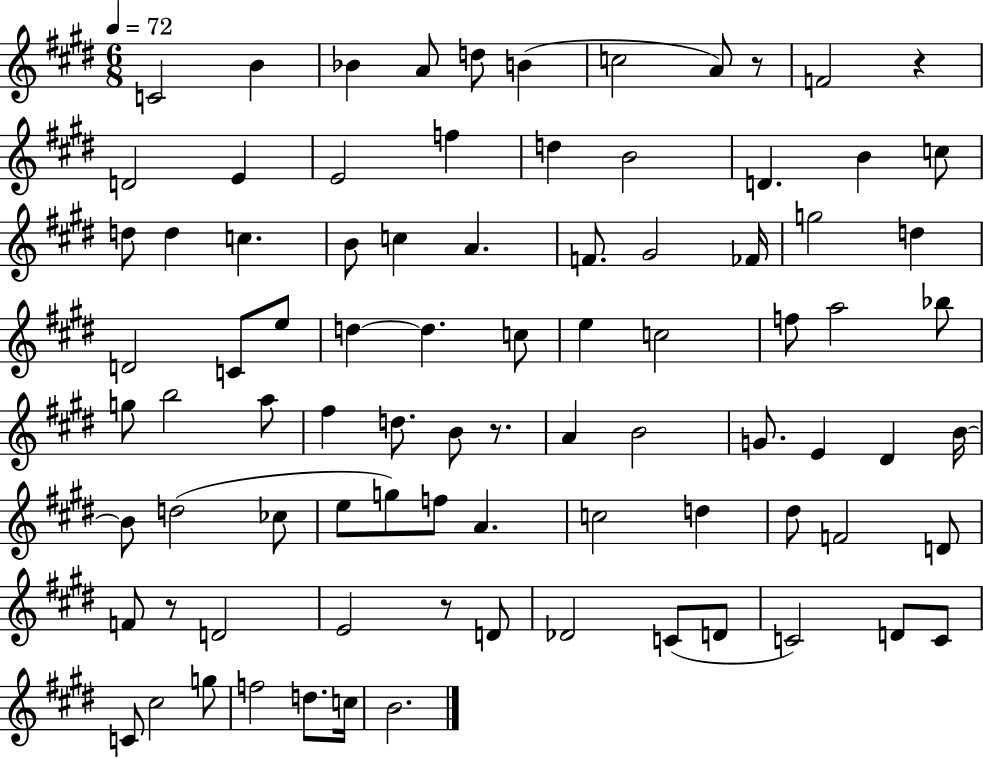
{
  \clef treble
  \numericTimeSignature
  \time 6/8
  \key e \major
  \tempo 4 = 72
  c'2 b'4 | bes'4 a'8 d''8 b'4( | c''2 a'8) r8 | f'2 r4 | \break d'2 e'4 | e'2 f''4 | d''4 b'2 | d'4. b'4 c''8 | \break d''8 d''4 c''4. | b'8 c''4 a'4. | f'8. gis'2 fes'16 | g''2 d''4 | \break d'2 c'8 e''8 | d''4~ d''4. c''8 | e''4 c''2 | f''8 a''2 bes''8 | \break g''8 b''2 a''8 | fis''4 d''8. b'8 r8. | a'4 b'2 | g'8. e'4 dis'4 b'16~ | \break b'8 d''2( ces''8 | e''8 g''8) f''8 a'4. | c''2 d''4 | dis''8 f'2 d'8 | \break f'8 r8 d'2 | e'2 r8 d'8 | des'2 c'8( d'8 | c'2) d'8 c'8 | \break c'8 cis''2 g''8 | f''2 d''8. c''16 | b'2. | \bar "|."
}